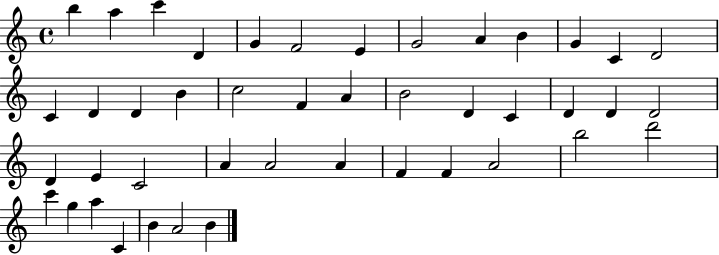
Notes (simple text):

B5/q A5/q C6/q D4/q G4/q F4/h E4/q G4/h A4/q B4/q G4/q C4/q D4/h C4/q D4/q D4/q B4/q C5/h F4/q A4/q B4/h D4/q C4/q D4/q D4/q D4/h D4/q E4/q C4/h A4/q A4/h A4/q F4/q F4/q A4/h B5/h D6/h C6/q G5/q A5/q C4/q B4/q A4/h B4/q